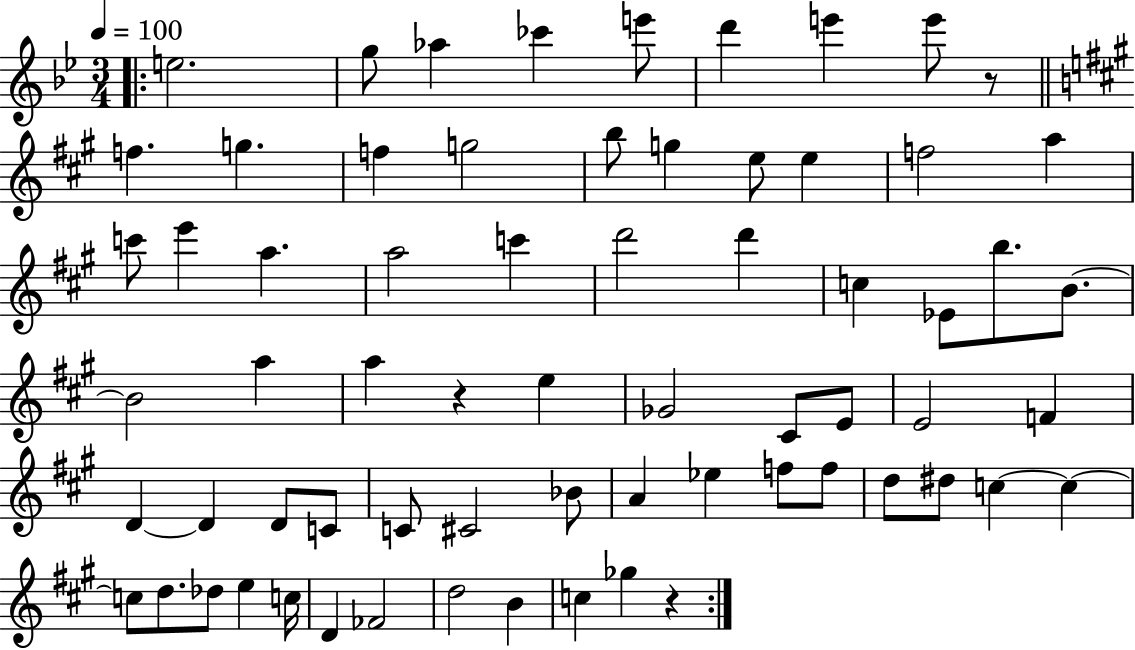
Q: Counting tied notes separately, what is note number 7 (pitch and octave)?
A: E6